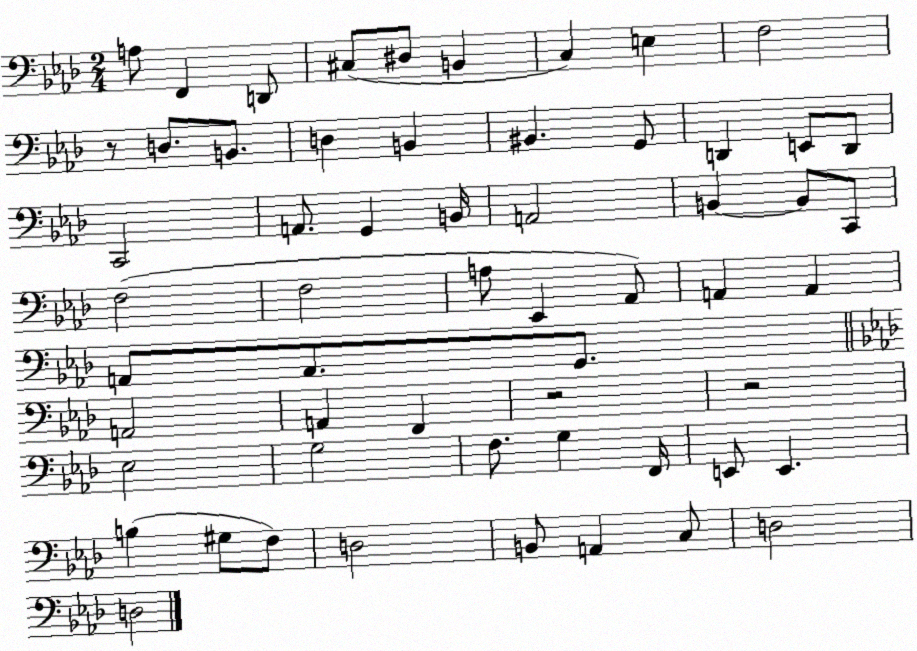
X:1
T:
M:2/4
L:1/8
K:Ab clef=bass
=A, F,,2 =D,, | (^C, ^D, =B,,2 | C,2) =E,2 | F,4 |
z =D,3/2 =B,,3/2 | =D,2 =B,,2 | ^B,,3 G,, | =D,,2 =E,, =D,, |
C,,4 | =A,,3/2 G,,2 =B,,/2 | =A,,4 | =B,,2- =B,, C,, |
(F,4 | F,4 | =A, E,,2 _A,,) | =A,,2 =A,,2 |
=A,, =A,,3/2 G,,3/2 ||
K:Fm clef=bass
=A,,4 | =A,,2 F,,2 | z4 | z4 |
E,4 | G,4 | F,3/2 G,2 F,,/2 | =E,, =E,,3 |
(=B,2 ^G, F,) | =D,4 | =B,, =A,,2 C, | =D,4 |
=D,4 |]